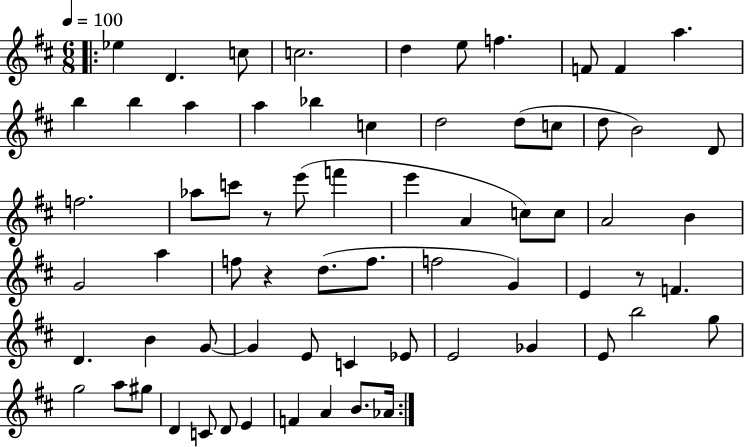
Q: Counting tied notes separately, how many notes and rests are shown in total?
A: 68